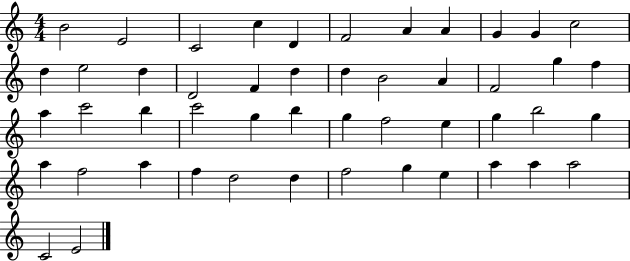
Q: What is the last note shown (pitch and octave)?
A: E4